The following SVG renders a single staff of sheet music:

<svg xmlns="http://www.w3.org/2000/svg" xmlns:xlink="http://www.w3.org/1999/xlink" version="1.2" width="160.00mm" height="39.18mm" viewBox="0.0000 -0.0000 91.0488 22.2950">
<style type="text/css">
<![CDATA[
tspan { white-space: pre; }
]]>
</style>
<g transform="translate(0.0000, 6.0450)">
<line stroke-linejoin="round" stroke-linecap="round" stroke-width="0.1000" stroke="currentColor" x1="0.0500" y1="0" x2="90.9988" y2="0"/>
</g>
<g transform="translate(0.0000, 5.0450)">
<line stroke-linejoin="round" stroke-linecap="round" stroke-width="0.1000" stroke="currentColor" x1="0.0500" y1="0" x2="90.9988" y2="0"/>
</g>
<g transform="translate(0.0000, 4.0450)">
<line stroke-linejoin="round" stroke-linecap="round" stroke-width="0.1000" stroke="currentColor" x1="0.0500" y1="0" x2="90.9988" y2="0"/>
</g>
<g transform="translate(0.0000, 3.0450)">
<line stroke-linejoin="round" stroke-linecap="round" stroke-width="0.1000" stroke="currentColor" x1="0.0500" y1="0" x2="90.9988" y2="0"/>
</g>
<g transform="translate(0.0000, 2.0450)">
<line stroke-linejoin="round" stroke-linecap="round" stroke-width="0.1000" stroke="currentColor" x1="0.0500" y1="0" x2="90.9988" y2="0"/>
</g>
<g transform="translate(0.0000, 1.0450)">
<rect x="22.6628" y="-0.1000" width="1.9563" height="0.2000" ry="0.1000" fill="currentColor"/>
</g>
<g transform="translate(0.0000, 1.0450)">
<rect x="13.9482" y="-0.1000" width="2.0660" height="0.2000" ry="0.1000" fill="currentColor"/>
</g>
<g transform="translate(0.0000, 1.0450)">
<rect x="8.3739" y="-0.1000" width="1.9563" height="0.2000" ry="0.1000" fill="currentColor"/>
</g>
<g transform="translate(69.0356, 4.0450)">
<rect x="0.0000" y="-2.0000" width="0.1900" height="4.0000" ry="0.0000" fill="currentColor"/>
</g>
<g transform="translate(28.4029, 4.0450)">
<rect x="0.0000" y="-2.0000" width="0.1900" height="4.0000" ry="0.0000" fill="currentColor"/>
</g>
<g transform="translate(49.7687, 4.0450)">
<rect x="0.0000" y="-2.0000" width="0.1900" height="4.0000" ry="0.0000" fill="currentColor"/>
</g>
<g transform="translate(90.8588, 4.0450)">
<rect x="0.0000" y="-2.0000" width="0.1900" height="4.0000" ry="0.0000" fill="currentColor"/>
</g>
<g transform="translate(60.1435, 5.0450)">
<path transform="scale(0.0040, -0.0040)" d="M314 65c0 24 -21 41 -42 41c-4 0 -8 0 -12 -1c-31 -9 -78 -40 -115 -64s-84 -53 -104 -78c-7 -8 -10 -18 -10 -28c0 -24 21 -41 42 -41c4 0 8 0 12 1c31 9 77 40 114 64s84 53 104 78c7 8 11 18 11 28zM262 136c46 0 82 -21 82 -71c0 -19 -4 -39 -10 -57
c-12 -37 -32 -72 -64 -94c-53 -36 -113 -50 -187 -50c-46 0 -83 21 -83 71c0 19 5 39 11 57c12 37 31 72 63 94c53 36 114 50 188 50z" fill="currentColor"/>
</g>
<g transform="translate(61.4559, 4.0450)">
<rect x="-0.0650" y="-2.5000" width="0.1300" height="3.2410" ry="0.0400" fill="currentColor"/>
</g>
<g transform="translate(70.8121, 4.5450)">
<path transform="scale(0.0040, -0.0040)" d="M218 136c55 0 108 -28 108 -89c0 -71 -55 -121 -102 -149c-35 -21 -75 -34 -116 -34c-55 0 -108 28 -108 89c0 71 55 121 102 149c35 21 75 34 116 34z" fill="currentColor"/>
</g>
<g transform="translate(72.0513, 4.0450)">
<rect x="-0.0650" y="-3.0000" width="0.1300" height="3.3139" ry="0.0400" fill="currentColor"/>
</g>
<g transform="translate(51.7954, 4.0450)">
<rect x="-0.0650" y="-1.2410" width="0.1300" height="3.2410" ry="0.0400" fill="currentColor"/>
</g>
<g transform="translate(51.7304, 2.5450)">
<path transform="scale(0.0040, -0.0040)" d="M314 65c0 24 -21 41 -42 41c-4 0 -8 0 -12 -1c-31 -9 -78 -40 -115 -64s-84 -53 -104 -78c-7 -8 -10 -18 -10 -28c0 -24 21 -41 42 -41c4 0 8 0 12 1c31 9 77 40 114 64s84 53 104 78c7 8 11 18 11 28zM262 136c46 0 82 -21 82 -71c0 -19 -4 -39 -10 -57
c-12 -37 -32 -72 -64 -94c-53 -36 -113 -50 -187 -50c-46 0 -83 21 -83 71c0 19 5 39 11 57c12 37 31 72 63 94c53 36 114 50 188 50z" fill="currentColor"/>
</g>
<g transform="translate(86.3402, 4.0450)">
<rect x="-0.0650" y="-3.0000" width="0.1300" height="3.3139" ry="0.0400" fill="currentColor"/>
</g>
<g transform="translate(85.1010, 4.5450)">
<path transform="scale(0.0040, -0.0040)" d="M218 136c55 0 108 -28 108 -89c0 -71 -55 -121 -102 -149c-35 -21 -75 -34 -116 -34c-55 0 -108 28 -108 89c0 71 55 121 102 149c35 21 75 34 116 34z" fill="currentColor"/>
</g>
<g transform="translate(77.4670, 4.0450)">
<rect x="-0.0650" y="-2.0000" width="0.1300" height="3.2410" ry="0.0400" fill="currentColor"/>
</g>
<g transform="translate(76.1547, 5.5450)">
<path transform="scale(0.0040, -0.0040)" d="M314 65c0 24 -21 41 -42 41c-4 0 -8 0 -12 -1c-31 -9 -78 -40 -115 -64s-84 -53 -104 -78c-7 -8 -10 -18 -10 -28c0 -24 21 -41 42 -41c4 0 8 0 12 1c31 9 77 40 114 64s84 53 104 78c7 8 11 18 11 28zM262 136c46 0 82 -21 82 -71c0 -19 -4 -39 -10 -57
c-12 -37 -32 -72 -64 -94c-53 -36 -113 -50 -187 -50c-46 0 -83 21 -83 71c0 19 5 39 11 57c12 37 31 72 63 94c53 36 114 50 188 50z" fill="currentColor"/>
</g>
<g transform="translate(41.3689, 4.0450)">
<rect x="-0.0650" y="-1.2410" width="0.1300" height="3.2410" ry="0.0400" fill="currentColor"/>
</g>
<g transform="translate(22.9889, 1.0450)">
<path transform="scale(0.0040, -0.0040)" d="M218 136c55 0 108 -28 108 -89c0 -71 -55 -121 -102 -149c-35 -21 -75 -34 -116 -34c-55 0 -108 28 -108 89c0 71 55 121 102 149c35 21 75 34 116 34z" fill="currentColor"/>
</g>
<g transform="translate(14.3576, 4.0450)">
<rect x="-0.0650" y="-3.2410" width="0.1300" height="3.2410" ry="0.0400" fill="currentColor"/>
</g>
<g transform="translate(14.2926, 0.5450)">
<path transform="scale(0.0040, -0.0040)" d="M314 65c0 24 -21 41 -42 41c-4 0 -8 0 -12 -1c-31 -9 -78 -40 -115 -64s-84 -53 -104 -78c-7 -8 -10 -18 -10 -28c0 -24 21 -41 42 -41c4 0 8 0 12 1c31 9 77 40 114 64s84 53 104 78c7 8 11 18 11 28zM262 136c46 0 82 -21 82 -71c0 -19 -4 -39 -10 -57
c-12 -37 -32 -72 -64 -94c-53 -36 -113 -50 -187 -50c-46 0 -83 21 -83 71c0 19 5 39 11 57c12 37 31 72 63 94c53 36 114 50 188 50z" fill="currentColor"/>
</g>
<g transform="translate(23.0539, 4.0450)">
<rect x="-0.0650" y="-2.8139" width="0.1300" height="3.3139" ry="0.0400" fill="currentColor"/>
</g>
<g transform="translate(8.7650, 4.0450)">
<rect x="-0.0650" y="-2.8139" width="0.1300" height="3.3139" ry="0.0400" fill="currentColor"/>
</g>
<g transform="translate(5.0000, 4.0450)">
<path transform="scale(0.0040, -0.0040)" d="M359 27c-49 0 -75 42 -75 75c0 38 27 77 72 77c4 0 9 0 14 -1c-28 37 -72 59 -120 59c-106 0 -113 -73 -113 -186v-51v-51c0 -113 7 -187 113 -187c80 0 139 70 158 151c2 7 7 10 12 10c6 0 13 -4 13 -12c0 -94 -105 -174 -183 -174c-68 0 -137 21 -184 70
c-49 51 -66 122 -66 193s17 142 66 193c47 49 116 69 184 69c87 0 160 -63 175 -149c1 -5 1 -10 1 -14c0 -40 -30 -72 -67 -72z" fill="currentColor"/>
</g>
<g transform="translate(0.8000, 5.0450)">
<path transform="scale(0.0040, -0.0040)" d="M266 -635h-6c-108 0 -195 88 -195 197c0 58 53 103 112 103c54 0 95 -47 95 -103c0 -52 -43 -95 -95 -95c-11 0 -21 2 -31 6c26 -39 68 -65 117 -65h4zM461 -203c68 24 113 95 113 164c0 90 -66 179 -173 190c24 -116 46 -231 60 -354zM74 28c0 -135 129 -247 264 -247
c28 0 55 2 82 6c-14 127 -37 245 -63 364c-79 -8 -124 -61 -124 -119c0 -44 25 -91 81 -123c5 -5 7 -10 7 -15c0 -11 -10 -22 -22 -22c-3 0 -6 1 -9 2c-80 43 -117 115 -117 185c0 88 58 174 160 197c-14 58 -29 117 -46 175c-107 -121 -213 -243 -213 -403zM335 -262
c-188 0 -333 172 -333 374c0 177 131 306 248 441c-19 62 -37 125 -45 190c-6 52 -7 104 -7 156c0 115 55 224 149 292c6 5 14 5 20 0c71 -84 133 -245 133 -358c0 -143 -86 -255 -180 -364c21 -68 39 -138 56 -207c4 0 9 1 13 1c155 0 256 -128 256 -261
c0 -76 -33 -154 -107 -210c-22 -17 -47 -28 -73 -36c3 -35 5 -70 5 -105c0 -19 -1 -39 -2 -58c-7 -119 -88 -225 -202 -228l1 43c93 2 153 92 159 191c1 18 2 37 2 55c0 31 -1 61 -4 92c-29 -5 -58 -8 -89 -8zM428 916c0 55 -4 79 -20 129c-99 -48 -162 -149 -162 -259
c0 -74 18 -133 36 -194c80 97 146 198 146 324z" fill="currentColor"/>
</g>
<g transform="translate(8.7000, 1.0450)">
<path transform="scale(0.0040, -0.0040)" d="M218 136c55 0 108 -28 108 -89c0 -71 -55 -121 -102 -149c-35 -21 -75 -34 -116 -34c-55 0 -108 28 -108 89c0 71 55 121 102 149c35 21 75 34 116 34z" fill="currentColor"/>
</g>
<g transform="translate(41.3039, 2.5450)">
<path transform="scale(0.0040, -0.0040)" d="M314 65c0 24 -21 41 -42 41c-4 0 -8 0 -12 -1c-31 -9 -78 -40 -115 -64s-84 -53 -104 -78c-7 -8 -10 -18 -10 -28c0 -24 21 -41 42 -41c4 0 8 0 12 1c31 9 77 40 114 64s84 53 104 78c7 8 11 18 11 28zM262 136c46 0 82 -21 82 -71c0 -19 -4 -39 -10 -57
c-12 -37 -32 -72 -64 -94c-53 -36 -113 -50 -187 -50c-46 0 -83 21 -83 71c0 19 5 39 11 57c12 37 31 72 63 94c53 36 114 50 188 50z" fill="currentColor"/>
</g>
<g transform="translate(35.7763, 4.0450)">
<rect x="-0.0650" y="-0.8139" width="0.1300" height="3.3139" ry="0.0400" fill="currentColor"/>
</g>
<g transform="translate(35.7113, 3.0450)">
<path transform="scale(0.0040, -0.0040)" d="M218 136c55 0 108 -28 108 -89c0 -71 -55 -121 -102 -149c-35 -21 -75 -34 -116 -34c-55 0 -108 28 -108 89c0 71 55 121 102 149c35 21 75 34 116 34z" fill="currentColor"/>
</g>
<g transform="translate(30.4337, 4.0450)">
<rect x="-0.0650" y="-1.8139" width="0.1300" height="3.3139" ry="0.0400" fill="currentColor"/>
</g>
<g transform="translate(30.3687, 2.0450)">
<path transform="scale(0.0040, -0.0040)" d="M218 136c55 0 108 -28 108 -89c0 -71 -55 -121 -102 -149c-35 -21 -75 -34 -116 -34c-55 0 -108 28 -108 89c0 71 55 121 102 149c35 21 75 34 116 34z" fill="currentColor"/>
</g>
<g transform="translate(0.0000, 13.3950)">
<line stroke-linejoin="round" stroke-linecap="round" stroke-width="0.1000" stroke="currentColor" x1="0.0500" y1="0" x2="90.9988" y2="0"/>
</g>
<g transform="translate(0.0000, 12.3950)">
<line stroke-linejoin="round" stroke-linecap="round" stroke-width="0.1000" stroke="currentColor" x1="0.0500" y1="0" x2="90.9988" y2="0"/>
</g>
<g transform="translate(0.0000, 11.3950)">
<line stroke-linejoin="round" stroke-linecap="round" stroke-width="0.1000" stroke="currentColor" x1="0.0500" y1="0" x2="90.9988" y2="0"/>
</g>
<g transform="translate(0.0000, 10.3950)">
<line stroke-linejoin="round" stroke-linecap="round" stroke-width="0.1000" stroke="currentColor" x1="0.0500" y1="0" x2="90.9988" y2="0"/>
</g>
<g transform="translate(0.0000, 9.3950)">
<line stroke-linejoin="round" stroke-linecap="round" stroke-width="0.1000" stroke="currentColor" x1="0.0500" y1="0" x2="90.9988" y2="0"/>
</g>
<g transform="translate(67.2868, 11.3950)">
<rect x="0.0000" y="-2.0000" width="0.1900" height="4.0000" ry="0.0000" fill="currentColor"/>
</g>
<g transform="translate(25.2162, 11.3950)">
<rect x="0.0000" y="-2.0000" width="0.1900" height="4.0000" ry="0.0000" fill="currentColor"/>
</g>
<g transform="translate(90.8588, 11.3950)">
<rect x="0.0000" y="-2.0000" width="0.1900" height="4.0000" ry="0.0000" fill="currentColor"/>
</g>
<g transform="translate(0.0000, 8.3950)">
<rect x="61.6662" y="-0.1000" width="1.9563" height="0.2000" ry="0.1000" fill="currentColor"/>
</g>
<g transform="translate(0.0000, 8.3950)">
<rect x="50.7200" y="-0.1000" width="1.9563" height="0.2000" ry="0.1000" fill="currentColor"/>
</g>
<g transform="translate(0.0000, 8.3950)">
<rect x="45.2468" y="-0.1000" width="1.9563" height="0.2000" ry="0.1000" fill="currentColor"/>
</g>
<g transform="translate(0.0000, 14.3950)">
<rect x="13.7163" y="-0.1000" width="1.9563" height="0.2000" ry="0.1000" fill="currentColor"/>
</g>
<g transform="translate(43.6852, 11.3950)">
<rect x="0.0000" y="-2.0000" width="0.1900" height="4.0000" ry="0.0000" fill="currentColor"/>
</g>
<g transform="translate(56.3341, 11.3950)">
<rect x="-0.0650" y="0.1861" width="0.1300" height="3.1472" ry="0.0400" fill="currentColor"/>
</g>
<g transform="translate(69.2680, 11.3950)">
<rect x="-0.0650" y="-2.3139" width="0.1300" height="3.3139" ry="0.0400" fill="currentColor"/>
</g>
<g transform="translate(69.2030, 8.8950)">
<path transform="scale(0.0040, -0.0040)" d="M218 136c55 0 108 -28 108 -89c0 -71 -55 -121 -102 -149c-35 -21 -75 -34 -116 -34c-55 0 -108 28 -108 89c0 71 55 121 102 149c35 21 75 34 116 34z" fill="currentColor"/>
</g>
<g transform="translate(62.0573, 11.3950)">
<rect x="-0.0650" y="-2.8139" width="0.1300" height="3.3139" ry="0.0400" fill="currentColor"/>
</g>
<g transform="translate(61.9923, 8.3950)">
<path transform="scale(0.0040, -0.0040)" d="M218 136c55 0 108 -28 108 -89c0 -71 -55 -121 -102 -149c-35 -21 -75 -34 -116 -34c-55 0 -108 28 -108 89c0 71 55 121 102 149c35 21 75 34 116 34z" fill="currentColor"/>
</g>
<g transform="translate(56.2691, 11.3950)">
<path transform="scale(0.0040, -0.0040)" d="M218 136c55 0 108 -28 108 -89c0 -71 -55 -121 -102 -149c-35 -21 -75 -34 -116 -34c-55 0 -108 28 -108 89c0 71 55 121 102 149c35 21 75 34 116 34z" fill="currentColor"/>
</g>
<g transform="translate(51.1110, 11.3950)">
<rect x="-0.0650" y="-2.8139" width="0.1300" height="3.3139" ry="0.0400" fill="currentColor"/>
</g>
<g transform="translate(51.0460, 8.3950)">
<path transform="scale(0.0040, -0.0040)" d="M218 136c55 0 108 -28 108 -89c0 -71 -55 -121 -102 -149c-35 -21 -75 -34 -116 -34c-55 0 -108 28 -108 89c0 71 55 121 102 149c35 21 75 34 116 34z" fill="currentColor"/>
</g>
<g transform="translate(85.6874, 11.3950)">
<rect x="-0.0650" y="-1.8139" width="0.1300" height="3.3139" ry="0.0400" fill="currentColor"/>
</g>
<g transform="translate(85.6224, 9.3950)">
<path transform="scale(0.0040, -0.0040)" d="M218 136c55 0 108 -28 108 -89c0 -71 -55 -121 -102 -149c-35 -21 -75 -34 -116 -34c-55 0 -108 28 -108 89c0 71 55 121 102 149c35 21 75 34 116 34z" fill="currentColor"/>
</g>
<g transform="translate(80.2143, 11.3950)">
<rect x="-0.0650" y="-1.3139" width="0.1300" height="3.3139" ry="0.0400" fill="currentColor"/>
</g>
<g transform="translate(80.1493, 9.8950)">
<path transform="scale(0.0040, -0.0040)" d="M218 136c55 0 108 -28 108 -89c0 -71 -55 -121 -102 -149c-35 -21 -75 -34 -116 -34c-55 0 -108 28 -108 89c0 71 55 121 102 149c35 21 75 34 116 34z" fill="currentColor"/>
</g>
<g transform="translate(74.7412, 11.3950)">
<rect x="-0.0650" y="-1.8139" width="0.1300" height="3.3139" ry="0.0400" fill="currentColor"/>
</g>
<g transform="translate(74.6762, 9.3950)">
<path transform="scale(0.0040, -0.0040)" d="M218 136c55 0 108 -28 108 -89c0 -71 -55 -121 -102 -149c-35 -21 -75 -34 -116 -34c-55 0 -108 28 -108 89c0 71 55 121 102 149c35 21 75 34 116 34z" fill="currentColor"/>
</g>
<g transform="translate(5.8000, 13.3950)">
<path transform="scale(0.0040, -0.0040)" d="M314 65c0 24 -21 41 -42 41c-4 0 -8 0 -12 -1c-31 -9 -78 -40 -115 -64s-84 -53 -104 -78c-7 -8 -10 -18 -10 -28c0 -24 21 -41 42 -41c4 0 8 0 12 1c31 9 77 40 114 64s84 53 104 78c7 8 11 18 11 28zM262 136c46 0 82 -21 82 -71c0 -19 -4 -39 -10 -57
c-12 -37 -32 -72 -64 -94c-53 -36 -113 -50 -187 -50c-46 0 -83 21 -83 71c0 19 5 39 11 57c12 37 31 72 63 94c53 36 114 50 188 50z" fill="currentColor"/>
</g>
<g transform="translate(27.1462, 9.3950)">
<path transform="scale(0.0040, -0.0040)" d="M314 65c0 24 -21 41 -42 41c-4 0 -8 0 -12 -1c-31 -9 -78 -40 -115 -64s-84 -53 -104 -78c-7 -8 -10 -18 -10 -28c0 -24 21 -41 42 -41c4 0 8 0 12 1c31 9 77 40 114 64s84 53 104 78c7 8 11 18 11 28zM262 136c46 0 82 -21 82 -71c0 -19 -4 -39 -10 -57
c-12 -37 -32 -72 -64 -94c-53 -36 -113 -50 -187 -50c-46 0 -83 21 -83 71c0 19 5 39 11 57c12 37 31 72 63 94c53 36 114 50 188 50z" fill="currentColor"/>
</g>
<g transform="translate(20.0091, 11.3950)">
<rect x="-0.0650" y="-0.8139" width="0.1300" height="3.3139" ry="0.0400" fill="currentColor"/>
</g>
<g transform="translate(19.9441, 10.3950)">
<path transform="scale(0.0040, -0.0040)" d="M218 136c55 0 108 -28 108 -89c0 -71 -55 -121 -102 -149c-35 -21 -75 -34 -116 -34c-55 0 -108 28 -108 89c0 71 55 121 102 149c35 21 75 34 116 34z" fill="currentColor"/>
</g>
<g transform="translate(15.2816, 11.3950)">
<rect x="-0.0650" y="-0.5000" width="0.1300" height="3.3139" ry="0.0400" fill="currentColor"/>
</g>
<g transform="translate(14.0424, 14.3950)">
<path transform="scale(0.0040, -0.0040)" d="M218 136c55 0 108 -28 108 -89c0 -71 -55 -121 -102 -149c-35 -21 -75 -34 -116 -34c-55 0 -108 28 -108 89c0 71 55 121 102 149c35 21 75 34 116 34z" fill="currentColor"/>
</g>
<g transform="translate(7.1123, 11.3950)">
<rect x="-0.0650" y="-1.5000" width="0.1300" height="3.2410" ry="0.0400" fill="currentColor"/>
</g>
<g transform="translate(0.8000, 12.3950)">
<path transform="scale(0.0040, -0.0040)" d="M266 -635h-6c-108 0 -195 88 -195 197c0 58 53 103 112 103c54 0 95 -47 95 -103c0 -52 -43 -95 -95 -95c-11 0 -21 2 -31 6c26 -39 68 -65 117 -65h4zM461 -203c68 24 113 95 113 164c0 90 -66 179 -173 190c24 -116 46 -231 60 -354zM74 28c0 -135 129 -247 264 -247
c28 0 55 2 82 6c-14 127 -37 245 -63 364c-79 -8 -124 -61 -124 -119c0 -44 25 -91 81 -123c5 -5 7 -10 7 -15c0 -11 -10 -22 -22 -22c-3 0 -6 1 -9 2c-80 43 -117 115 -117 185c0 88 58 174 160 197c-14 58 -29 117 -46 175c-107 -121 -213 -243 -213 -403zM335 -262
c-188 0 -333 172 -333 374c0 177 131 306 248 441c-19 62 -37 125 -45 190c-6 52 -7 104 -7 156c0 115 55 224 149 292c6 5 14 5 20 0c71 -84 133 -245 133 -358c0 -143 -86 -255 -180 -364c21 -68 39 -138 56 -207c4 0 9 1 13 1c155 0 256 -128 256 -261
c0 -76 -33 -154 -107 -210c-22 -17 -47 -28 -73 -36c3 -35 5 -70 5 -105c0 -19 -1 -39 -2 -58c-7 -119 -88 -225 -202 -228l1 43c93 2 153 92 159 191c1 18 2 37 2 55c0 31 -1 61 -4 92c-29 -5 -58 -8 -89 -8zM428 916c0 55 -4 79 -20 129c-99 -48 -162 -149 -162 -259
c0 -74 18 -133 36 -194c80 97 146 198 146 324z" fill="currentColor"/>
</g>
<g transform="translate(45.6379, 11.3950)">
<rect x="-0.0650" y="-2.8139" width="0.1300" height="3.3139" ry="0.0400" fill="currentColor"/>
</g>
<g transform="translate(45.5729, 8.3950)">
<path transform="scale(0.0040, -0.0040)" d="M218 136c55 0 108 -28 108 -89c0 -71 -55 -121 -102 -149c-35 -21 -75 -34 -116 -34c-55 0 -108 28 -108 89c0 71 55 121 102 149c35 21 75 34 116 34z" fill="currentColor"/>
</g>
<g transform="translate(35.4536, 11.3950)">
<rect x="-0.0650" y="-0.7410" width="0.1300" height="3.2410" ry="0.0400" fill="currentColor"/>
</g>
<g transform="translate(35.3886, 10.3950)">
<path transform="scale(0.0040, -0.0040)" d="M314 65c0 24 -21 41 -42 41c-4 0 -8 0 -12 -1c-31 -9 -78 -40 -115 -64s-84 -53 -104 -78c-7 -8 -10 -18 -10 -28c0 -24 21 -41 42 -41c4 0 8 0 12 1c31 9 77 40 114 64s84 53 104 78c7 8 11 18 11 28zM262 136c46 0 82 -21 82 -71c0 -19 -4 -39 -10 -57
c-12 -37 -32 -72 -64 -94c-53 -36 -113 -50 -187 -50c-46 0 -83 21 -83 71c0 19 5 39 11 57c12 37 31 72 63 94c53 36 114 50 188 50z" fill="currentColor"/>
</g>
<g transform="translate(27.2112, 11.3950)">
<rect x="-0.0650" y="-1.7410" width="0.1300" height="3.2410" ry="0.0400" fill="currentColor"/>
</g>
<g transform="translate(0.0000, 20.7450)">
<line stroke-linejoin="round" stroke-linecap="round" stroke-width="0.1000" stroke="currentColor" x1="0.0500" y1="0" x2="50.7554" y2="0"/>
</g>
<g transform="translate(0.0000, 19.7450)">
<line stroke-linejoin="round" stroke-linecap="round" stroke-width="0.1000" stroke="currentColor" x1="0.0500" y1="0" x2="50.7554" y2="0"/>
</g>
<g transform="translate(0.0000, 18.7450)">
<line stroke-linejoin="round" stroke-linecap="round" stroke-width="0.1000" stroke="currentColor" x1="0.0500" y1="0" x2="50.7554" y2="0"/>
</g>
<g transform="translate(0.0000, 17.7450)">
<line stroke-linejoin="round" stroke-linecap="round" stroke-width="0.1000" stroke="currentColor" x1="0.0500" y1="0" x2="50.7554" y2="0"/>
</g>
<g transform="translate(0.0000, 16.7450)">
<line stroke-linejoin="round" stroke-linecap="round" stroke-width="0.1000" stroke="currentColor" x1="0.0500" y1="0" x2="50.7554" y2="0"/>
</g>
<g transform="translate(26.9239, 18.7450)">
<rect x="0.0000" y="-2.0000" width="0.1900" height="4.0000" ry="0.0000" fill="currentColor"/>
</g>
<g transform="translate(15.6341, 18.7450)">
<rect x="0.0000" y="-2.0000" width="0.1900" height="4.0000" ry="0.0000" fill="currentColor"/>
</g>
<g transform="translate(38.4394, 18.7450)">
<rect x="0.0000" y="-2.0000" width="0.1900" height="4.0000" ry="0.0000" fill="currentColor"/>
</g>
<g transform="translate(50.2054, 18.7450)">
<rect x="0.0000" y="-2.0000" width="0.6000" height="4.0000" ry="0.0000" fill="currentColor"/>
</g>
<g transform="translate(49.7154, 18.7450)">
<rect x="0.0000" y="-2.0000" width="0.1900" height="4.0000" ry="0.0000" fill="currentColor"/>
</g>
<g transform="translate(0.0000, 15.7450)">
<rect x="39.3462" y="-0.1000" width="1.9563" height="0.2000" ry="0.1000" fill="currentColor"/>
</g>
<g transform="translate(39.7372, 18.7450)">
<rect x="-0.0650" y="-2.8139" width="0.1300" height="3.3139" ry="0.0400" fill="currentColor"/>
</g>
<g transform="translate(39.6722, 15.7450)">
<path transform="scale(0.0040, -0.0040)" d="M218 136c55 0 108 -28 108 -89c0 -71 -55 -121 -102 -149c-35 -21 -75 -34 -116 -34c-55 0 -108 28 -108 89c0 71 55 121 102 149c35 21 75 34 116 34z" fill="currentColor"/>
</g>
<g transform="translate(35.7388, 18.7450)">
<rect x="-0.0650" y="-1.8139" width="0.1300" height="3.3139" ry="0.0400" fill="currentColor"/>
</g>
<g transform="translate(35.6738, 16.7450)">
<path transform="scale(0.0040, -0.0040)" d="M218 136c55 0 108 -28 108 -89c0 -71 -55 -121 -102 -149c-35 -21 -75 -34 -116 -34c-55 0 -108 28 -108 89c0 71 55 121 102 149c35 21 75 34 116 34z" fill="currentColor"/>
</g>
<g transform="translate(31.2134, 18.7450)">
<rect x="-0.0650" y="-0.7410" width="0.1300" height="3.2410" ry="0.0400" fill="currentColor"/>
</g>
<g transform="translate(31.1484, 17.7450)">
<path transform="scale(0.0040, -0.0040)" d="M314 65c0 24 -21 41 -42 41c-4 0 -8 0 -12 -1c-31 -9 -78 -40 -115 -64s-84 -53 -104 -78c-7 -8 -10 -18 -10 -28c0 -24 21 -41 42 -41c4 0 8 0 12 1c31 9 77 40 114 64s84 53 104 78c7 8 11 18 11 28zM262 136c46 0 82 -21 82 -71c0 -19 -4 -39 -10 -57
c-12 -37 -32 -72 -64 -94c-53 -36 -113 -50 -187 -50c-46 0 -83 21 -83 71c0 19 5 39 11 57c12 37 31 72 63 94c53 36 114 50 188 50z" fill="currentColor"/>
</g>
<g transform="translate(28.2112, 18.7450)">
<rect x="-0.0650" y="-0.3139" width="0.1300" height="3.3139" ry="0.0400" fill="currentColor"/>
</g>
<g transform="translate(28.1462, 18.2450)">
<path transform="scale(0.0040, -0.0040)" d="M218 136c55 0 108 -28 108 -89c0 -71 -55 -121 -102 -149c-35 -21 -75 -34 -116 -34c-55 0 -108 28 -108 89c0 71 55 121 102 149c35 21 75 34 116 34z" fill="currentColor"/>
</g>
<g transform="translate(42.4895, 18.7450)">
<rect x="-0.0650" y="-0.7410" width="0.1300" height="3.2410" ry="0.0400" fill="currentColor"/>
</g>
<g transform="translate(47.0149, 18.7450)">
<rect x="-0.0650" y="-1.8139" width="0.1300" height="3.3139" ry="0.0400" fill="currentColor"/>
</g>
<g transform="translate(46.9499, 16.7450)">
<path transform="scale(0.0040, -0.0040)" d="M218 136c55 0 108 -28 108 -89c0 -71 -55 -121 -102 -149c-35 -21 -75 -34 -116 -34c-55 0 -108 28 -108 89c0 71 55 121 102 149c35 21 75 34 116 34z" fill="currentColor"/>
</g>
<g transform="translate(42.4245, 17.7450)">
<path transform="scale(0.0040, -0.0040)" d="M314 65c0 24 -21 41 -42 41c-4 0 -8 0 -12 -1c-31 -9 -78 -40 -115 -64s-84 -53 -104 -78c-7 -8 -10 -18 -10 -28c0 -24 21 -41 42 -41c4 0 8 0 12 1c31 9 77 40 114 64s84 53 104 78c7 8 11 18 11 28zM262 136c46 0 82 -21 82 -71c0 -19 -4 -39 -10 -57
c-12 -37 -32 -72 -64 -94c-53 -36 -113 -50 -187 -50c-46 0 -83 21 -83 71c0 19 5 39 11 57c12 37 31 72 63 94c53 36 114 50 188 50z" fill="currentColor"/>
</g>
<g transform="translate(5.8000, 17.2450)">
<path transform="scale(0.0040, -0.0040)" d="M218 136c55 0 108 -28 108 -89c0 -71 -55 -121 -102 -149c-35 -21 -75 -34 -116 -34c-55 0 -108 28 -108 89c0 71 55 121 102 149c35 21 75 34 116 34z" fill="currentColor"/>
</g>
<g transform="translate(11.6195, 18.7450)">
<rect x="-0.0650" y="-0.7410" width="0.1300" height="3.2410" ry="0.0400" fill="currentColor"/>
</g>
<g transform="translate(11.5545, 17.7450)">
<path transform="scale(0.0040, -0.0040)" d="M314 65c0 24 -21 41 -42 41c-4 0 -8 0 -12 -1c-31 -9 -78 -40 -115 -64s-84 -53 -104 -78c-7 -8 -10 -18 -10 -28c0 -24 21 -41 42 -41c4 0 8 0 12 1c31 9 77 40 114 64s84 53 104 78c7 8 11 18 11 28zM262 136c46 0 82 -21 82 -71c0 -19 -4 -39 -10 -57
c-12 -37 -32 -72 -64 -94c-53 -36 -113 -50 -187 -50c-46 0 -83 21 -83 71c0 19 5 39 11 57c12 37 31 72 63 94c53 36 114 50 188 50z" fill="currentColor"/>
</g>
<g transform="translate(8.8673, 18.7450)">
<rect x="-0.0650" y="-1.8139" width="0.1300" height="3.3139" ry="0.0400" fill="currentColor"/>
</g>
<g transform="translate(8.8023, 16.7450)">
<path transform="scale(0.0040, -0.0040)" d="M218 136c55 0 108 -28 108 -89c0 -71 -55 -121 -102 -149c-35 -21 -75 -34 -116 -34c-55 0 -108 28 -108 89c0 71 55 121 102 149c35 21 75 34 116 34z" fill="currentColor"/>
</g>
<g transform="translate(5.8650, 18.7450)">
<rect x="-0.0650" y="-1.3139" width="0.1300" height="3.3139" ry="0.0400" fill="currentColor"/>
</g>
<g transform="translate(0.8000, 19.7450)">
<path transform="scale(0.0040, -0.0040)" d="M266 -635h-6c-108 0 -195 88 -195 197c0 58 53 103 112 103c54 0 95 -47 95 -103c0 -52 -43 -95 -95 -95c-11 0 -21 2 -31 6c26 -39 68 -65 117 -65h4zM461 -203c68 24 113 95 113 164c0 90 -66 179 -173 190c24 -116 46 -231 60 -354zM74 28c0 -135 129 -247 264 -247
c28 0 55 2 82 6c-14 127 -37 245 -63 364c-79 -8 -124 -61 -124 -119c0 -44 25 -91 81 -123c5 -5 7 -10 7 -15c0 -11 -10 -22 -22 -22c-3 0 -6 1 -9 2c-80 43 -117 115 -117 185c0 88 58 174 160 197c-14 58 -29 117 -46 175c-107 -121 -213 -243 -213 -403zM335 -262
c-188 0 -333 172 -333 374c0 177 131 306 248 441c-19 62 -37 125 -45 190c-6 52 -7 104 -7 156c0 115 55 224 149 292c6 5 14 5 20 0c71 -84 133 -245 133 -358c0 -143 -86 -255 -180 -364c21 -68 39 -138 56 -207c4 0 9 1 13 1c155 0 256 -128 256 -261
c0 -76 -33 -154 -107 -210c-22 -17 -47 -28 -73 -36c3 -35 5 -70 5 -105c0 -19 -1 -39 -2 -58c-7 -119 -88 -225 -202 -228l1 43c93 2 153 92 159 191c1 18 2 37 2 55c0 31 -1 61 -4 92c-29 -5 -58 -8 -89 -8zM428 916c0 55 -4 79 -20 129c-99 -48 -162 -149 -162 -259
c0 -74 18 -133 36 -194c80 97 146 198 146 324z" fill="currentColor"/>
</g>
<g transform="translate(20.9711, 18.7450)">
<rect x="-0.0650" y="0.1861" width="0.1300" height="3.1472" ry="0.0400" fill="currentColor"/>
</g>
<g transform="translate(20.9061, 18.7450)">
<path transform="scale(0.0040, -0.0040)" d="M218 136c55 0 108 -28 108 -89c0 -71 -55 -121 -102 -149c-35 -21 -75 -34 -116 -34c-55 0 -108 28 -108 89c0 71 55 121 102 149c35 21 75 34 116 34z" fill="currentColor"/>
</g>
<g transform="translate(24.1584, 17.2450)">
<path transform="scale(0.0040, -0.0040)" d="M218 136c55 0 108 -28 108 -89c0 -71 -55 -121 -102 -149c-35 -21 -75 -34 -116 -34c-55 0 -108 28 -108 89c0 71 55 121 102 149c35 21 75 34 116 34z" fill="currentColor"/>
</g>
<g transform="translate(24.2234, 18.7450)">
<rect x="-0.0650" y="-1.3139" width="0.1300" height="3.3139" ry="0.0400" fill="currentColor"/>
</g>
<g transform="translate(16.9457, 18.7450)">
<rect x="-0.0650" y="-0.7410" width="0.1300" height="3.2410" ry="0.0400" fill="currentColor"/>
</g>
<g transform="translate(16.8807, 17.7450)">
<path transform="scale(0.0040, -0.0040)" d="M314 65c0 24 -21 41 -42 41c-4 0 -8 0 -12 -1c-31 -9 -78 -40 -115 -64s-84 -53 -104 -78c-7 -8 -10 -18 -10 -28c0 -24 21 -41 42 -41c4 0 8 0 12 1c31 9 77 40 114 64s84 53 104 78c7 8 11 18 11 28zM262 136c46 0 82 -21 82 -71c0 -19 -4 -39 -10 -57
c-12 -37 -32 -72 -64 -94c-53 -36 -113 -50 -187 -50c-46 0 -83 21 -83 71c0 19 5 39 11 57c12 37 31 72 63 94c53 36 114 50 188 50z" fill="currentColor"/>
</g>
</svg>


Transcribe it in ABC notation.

X:1
T:
M:C
L:1/8
K:C
a2 b4 a2 | f2 d2 e4 | e4 G4 | A2 F4 A2 |
E4 C2 d2 | f4 d4 | a2 a2 B2 a2 | g2 f2 e2 f2 |
e2 f2 d4 | d4 B2 e2 | c2 d4 f2 | a2 d4 f2 |]